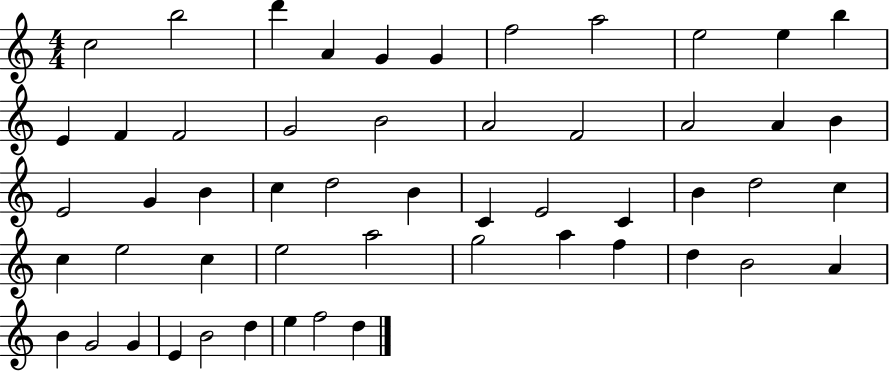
C5/h B5/h D6/q A4/q G4/q G4/q F5/h A5/h E5/h E5/q B5/q E4/q F4/q F4/h G4/h B4/h A4/h F4/h A4/h A4/q B4/q E4/h G4/q B4/q C5/q D5/h B4/q C4/q E4/h C4/q B4/q D5/h C5/q C5/q E5/h C5/q E5/h A5/h G5/h A5/q F5/q D5/q B4/h A4/q B4/q G4/h G4/q E4/q B4/h D5/q E5/q F5/h D5/q